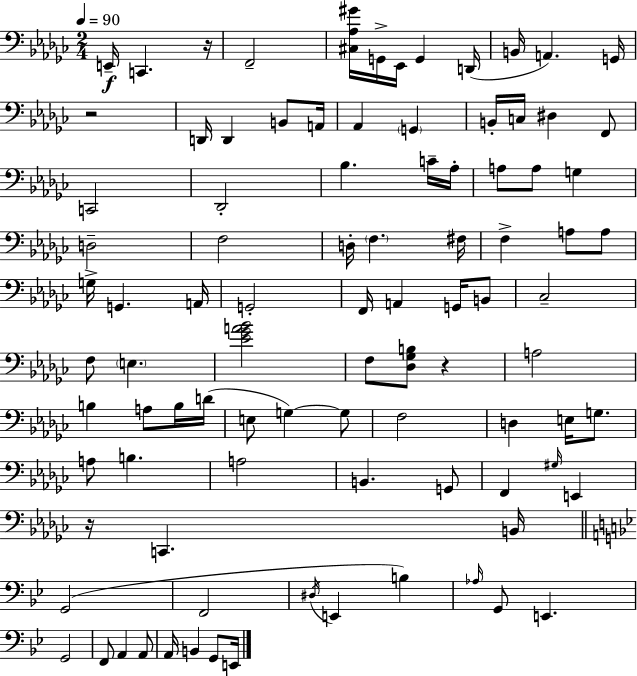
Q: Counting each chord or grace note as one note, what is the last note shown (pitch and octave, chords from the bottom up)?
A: E2